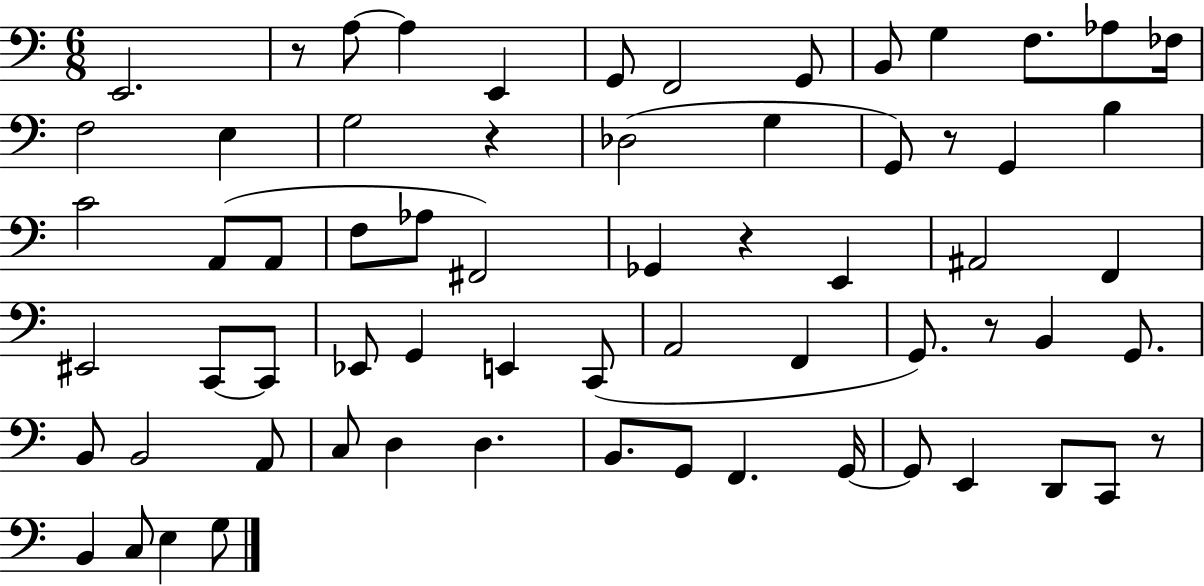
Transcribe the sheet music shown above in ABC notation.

X:1
T:
M:6/8
L:1/8
K:C clef=bass
E,,6 | z A,- A,2 E,,2 | G,, F,,4 G,, | B,, G,2 F,3/2 _A, _F,/2 |
F,4 E,2 | G,4 z2 | (_D,4 G,2 | G,,) z G,,2 B,2 |
C4 (A,, A,, | F, _A, ^F,,4) | _G,,2 z2 E,,2 | ^A,,4 F,,2 |
^E,,4 C,,- C,, | _E,, G,,2 =E,,2 (C,, | A,,4 F,,2 | G,,3/2) z B,,2 G,,3/2 |
B,, B,,4 A,, | C, D,2 D,3 | B,,3/2 G,, F,,3 G,,/2- | G,, E,,2 D,, C,, z |
B,,2 C, E,2 G, |]